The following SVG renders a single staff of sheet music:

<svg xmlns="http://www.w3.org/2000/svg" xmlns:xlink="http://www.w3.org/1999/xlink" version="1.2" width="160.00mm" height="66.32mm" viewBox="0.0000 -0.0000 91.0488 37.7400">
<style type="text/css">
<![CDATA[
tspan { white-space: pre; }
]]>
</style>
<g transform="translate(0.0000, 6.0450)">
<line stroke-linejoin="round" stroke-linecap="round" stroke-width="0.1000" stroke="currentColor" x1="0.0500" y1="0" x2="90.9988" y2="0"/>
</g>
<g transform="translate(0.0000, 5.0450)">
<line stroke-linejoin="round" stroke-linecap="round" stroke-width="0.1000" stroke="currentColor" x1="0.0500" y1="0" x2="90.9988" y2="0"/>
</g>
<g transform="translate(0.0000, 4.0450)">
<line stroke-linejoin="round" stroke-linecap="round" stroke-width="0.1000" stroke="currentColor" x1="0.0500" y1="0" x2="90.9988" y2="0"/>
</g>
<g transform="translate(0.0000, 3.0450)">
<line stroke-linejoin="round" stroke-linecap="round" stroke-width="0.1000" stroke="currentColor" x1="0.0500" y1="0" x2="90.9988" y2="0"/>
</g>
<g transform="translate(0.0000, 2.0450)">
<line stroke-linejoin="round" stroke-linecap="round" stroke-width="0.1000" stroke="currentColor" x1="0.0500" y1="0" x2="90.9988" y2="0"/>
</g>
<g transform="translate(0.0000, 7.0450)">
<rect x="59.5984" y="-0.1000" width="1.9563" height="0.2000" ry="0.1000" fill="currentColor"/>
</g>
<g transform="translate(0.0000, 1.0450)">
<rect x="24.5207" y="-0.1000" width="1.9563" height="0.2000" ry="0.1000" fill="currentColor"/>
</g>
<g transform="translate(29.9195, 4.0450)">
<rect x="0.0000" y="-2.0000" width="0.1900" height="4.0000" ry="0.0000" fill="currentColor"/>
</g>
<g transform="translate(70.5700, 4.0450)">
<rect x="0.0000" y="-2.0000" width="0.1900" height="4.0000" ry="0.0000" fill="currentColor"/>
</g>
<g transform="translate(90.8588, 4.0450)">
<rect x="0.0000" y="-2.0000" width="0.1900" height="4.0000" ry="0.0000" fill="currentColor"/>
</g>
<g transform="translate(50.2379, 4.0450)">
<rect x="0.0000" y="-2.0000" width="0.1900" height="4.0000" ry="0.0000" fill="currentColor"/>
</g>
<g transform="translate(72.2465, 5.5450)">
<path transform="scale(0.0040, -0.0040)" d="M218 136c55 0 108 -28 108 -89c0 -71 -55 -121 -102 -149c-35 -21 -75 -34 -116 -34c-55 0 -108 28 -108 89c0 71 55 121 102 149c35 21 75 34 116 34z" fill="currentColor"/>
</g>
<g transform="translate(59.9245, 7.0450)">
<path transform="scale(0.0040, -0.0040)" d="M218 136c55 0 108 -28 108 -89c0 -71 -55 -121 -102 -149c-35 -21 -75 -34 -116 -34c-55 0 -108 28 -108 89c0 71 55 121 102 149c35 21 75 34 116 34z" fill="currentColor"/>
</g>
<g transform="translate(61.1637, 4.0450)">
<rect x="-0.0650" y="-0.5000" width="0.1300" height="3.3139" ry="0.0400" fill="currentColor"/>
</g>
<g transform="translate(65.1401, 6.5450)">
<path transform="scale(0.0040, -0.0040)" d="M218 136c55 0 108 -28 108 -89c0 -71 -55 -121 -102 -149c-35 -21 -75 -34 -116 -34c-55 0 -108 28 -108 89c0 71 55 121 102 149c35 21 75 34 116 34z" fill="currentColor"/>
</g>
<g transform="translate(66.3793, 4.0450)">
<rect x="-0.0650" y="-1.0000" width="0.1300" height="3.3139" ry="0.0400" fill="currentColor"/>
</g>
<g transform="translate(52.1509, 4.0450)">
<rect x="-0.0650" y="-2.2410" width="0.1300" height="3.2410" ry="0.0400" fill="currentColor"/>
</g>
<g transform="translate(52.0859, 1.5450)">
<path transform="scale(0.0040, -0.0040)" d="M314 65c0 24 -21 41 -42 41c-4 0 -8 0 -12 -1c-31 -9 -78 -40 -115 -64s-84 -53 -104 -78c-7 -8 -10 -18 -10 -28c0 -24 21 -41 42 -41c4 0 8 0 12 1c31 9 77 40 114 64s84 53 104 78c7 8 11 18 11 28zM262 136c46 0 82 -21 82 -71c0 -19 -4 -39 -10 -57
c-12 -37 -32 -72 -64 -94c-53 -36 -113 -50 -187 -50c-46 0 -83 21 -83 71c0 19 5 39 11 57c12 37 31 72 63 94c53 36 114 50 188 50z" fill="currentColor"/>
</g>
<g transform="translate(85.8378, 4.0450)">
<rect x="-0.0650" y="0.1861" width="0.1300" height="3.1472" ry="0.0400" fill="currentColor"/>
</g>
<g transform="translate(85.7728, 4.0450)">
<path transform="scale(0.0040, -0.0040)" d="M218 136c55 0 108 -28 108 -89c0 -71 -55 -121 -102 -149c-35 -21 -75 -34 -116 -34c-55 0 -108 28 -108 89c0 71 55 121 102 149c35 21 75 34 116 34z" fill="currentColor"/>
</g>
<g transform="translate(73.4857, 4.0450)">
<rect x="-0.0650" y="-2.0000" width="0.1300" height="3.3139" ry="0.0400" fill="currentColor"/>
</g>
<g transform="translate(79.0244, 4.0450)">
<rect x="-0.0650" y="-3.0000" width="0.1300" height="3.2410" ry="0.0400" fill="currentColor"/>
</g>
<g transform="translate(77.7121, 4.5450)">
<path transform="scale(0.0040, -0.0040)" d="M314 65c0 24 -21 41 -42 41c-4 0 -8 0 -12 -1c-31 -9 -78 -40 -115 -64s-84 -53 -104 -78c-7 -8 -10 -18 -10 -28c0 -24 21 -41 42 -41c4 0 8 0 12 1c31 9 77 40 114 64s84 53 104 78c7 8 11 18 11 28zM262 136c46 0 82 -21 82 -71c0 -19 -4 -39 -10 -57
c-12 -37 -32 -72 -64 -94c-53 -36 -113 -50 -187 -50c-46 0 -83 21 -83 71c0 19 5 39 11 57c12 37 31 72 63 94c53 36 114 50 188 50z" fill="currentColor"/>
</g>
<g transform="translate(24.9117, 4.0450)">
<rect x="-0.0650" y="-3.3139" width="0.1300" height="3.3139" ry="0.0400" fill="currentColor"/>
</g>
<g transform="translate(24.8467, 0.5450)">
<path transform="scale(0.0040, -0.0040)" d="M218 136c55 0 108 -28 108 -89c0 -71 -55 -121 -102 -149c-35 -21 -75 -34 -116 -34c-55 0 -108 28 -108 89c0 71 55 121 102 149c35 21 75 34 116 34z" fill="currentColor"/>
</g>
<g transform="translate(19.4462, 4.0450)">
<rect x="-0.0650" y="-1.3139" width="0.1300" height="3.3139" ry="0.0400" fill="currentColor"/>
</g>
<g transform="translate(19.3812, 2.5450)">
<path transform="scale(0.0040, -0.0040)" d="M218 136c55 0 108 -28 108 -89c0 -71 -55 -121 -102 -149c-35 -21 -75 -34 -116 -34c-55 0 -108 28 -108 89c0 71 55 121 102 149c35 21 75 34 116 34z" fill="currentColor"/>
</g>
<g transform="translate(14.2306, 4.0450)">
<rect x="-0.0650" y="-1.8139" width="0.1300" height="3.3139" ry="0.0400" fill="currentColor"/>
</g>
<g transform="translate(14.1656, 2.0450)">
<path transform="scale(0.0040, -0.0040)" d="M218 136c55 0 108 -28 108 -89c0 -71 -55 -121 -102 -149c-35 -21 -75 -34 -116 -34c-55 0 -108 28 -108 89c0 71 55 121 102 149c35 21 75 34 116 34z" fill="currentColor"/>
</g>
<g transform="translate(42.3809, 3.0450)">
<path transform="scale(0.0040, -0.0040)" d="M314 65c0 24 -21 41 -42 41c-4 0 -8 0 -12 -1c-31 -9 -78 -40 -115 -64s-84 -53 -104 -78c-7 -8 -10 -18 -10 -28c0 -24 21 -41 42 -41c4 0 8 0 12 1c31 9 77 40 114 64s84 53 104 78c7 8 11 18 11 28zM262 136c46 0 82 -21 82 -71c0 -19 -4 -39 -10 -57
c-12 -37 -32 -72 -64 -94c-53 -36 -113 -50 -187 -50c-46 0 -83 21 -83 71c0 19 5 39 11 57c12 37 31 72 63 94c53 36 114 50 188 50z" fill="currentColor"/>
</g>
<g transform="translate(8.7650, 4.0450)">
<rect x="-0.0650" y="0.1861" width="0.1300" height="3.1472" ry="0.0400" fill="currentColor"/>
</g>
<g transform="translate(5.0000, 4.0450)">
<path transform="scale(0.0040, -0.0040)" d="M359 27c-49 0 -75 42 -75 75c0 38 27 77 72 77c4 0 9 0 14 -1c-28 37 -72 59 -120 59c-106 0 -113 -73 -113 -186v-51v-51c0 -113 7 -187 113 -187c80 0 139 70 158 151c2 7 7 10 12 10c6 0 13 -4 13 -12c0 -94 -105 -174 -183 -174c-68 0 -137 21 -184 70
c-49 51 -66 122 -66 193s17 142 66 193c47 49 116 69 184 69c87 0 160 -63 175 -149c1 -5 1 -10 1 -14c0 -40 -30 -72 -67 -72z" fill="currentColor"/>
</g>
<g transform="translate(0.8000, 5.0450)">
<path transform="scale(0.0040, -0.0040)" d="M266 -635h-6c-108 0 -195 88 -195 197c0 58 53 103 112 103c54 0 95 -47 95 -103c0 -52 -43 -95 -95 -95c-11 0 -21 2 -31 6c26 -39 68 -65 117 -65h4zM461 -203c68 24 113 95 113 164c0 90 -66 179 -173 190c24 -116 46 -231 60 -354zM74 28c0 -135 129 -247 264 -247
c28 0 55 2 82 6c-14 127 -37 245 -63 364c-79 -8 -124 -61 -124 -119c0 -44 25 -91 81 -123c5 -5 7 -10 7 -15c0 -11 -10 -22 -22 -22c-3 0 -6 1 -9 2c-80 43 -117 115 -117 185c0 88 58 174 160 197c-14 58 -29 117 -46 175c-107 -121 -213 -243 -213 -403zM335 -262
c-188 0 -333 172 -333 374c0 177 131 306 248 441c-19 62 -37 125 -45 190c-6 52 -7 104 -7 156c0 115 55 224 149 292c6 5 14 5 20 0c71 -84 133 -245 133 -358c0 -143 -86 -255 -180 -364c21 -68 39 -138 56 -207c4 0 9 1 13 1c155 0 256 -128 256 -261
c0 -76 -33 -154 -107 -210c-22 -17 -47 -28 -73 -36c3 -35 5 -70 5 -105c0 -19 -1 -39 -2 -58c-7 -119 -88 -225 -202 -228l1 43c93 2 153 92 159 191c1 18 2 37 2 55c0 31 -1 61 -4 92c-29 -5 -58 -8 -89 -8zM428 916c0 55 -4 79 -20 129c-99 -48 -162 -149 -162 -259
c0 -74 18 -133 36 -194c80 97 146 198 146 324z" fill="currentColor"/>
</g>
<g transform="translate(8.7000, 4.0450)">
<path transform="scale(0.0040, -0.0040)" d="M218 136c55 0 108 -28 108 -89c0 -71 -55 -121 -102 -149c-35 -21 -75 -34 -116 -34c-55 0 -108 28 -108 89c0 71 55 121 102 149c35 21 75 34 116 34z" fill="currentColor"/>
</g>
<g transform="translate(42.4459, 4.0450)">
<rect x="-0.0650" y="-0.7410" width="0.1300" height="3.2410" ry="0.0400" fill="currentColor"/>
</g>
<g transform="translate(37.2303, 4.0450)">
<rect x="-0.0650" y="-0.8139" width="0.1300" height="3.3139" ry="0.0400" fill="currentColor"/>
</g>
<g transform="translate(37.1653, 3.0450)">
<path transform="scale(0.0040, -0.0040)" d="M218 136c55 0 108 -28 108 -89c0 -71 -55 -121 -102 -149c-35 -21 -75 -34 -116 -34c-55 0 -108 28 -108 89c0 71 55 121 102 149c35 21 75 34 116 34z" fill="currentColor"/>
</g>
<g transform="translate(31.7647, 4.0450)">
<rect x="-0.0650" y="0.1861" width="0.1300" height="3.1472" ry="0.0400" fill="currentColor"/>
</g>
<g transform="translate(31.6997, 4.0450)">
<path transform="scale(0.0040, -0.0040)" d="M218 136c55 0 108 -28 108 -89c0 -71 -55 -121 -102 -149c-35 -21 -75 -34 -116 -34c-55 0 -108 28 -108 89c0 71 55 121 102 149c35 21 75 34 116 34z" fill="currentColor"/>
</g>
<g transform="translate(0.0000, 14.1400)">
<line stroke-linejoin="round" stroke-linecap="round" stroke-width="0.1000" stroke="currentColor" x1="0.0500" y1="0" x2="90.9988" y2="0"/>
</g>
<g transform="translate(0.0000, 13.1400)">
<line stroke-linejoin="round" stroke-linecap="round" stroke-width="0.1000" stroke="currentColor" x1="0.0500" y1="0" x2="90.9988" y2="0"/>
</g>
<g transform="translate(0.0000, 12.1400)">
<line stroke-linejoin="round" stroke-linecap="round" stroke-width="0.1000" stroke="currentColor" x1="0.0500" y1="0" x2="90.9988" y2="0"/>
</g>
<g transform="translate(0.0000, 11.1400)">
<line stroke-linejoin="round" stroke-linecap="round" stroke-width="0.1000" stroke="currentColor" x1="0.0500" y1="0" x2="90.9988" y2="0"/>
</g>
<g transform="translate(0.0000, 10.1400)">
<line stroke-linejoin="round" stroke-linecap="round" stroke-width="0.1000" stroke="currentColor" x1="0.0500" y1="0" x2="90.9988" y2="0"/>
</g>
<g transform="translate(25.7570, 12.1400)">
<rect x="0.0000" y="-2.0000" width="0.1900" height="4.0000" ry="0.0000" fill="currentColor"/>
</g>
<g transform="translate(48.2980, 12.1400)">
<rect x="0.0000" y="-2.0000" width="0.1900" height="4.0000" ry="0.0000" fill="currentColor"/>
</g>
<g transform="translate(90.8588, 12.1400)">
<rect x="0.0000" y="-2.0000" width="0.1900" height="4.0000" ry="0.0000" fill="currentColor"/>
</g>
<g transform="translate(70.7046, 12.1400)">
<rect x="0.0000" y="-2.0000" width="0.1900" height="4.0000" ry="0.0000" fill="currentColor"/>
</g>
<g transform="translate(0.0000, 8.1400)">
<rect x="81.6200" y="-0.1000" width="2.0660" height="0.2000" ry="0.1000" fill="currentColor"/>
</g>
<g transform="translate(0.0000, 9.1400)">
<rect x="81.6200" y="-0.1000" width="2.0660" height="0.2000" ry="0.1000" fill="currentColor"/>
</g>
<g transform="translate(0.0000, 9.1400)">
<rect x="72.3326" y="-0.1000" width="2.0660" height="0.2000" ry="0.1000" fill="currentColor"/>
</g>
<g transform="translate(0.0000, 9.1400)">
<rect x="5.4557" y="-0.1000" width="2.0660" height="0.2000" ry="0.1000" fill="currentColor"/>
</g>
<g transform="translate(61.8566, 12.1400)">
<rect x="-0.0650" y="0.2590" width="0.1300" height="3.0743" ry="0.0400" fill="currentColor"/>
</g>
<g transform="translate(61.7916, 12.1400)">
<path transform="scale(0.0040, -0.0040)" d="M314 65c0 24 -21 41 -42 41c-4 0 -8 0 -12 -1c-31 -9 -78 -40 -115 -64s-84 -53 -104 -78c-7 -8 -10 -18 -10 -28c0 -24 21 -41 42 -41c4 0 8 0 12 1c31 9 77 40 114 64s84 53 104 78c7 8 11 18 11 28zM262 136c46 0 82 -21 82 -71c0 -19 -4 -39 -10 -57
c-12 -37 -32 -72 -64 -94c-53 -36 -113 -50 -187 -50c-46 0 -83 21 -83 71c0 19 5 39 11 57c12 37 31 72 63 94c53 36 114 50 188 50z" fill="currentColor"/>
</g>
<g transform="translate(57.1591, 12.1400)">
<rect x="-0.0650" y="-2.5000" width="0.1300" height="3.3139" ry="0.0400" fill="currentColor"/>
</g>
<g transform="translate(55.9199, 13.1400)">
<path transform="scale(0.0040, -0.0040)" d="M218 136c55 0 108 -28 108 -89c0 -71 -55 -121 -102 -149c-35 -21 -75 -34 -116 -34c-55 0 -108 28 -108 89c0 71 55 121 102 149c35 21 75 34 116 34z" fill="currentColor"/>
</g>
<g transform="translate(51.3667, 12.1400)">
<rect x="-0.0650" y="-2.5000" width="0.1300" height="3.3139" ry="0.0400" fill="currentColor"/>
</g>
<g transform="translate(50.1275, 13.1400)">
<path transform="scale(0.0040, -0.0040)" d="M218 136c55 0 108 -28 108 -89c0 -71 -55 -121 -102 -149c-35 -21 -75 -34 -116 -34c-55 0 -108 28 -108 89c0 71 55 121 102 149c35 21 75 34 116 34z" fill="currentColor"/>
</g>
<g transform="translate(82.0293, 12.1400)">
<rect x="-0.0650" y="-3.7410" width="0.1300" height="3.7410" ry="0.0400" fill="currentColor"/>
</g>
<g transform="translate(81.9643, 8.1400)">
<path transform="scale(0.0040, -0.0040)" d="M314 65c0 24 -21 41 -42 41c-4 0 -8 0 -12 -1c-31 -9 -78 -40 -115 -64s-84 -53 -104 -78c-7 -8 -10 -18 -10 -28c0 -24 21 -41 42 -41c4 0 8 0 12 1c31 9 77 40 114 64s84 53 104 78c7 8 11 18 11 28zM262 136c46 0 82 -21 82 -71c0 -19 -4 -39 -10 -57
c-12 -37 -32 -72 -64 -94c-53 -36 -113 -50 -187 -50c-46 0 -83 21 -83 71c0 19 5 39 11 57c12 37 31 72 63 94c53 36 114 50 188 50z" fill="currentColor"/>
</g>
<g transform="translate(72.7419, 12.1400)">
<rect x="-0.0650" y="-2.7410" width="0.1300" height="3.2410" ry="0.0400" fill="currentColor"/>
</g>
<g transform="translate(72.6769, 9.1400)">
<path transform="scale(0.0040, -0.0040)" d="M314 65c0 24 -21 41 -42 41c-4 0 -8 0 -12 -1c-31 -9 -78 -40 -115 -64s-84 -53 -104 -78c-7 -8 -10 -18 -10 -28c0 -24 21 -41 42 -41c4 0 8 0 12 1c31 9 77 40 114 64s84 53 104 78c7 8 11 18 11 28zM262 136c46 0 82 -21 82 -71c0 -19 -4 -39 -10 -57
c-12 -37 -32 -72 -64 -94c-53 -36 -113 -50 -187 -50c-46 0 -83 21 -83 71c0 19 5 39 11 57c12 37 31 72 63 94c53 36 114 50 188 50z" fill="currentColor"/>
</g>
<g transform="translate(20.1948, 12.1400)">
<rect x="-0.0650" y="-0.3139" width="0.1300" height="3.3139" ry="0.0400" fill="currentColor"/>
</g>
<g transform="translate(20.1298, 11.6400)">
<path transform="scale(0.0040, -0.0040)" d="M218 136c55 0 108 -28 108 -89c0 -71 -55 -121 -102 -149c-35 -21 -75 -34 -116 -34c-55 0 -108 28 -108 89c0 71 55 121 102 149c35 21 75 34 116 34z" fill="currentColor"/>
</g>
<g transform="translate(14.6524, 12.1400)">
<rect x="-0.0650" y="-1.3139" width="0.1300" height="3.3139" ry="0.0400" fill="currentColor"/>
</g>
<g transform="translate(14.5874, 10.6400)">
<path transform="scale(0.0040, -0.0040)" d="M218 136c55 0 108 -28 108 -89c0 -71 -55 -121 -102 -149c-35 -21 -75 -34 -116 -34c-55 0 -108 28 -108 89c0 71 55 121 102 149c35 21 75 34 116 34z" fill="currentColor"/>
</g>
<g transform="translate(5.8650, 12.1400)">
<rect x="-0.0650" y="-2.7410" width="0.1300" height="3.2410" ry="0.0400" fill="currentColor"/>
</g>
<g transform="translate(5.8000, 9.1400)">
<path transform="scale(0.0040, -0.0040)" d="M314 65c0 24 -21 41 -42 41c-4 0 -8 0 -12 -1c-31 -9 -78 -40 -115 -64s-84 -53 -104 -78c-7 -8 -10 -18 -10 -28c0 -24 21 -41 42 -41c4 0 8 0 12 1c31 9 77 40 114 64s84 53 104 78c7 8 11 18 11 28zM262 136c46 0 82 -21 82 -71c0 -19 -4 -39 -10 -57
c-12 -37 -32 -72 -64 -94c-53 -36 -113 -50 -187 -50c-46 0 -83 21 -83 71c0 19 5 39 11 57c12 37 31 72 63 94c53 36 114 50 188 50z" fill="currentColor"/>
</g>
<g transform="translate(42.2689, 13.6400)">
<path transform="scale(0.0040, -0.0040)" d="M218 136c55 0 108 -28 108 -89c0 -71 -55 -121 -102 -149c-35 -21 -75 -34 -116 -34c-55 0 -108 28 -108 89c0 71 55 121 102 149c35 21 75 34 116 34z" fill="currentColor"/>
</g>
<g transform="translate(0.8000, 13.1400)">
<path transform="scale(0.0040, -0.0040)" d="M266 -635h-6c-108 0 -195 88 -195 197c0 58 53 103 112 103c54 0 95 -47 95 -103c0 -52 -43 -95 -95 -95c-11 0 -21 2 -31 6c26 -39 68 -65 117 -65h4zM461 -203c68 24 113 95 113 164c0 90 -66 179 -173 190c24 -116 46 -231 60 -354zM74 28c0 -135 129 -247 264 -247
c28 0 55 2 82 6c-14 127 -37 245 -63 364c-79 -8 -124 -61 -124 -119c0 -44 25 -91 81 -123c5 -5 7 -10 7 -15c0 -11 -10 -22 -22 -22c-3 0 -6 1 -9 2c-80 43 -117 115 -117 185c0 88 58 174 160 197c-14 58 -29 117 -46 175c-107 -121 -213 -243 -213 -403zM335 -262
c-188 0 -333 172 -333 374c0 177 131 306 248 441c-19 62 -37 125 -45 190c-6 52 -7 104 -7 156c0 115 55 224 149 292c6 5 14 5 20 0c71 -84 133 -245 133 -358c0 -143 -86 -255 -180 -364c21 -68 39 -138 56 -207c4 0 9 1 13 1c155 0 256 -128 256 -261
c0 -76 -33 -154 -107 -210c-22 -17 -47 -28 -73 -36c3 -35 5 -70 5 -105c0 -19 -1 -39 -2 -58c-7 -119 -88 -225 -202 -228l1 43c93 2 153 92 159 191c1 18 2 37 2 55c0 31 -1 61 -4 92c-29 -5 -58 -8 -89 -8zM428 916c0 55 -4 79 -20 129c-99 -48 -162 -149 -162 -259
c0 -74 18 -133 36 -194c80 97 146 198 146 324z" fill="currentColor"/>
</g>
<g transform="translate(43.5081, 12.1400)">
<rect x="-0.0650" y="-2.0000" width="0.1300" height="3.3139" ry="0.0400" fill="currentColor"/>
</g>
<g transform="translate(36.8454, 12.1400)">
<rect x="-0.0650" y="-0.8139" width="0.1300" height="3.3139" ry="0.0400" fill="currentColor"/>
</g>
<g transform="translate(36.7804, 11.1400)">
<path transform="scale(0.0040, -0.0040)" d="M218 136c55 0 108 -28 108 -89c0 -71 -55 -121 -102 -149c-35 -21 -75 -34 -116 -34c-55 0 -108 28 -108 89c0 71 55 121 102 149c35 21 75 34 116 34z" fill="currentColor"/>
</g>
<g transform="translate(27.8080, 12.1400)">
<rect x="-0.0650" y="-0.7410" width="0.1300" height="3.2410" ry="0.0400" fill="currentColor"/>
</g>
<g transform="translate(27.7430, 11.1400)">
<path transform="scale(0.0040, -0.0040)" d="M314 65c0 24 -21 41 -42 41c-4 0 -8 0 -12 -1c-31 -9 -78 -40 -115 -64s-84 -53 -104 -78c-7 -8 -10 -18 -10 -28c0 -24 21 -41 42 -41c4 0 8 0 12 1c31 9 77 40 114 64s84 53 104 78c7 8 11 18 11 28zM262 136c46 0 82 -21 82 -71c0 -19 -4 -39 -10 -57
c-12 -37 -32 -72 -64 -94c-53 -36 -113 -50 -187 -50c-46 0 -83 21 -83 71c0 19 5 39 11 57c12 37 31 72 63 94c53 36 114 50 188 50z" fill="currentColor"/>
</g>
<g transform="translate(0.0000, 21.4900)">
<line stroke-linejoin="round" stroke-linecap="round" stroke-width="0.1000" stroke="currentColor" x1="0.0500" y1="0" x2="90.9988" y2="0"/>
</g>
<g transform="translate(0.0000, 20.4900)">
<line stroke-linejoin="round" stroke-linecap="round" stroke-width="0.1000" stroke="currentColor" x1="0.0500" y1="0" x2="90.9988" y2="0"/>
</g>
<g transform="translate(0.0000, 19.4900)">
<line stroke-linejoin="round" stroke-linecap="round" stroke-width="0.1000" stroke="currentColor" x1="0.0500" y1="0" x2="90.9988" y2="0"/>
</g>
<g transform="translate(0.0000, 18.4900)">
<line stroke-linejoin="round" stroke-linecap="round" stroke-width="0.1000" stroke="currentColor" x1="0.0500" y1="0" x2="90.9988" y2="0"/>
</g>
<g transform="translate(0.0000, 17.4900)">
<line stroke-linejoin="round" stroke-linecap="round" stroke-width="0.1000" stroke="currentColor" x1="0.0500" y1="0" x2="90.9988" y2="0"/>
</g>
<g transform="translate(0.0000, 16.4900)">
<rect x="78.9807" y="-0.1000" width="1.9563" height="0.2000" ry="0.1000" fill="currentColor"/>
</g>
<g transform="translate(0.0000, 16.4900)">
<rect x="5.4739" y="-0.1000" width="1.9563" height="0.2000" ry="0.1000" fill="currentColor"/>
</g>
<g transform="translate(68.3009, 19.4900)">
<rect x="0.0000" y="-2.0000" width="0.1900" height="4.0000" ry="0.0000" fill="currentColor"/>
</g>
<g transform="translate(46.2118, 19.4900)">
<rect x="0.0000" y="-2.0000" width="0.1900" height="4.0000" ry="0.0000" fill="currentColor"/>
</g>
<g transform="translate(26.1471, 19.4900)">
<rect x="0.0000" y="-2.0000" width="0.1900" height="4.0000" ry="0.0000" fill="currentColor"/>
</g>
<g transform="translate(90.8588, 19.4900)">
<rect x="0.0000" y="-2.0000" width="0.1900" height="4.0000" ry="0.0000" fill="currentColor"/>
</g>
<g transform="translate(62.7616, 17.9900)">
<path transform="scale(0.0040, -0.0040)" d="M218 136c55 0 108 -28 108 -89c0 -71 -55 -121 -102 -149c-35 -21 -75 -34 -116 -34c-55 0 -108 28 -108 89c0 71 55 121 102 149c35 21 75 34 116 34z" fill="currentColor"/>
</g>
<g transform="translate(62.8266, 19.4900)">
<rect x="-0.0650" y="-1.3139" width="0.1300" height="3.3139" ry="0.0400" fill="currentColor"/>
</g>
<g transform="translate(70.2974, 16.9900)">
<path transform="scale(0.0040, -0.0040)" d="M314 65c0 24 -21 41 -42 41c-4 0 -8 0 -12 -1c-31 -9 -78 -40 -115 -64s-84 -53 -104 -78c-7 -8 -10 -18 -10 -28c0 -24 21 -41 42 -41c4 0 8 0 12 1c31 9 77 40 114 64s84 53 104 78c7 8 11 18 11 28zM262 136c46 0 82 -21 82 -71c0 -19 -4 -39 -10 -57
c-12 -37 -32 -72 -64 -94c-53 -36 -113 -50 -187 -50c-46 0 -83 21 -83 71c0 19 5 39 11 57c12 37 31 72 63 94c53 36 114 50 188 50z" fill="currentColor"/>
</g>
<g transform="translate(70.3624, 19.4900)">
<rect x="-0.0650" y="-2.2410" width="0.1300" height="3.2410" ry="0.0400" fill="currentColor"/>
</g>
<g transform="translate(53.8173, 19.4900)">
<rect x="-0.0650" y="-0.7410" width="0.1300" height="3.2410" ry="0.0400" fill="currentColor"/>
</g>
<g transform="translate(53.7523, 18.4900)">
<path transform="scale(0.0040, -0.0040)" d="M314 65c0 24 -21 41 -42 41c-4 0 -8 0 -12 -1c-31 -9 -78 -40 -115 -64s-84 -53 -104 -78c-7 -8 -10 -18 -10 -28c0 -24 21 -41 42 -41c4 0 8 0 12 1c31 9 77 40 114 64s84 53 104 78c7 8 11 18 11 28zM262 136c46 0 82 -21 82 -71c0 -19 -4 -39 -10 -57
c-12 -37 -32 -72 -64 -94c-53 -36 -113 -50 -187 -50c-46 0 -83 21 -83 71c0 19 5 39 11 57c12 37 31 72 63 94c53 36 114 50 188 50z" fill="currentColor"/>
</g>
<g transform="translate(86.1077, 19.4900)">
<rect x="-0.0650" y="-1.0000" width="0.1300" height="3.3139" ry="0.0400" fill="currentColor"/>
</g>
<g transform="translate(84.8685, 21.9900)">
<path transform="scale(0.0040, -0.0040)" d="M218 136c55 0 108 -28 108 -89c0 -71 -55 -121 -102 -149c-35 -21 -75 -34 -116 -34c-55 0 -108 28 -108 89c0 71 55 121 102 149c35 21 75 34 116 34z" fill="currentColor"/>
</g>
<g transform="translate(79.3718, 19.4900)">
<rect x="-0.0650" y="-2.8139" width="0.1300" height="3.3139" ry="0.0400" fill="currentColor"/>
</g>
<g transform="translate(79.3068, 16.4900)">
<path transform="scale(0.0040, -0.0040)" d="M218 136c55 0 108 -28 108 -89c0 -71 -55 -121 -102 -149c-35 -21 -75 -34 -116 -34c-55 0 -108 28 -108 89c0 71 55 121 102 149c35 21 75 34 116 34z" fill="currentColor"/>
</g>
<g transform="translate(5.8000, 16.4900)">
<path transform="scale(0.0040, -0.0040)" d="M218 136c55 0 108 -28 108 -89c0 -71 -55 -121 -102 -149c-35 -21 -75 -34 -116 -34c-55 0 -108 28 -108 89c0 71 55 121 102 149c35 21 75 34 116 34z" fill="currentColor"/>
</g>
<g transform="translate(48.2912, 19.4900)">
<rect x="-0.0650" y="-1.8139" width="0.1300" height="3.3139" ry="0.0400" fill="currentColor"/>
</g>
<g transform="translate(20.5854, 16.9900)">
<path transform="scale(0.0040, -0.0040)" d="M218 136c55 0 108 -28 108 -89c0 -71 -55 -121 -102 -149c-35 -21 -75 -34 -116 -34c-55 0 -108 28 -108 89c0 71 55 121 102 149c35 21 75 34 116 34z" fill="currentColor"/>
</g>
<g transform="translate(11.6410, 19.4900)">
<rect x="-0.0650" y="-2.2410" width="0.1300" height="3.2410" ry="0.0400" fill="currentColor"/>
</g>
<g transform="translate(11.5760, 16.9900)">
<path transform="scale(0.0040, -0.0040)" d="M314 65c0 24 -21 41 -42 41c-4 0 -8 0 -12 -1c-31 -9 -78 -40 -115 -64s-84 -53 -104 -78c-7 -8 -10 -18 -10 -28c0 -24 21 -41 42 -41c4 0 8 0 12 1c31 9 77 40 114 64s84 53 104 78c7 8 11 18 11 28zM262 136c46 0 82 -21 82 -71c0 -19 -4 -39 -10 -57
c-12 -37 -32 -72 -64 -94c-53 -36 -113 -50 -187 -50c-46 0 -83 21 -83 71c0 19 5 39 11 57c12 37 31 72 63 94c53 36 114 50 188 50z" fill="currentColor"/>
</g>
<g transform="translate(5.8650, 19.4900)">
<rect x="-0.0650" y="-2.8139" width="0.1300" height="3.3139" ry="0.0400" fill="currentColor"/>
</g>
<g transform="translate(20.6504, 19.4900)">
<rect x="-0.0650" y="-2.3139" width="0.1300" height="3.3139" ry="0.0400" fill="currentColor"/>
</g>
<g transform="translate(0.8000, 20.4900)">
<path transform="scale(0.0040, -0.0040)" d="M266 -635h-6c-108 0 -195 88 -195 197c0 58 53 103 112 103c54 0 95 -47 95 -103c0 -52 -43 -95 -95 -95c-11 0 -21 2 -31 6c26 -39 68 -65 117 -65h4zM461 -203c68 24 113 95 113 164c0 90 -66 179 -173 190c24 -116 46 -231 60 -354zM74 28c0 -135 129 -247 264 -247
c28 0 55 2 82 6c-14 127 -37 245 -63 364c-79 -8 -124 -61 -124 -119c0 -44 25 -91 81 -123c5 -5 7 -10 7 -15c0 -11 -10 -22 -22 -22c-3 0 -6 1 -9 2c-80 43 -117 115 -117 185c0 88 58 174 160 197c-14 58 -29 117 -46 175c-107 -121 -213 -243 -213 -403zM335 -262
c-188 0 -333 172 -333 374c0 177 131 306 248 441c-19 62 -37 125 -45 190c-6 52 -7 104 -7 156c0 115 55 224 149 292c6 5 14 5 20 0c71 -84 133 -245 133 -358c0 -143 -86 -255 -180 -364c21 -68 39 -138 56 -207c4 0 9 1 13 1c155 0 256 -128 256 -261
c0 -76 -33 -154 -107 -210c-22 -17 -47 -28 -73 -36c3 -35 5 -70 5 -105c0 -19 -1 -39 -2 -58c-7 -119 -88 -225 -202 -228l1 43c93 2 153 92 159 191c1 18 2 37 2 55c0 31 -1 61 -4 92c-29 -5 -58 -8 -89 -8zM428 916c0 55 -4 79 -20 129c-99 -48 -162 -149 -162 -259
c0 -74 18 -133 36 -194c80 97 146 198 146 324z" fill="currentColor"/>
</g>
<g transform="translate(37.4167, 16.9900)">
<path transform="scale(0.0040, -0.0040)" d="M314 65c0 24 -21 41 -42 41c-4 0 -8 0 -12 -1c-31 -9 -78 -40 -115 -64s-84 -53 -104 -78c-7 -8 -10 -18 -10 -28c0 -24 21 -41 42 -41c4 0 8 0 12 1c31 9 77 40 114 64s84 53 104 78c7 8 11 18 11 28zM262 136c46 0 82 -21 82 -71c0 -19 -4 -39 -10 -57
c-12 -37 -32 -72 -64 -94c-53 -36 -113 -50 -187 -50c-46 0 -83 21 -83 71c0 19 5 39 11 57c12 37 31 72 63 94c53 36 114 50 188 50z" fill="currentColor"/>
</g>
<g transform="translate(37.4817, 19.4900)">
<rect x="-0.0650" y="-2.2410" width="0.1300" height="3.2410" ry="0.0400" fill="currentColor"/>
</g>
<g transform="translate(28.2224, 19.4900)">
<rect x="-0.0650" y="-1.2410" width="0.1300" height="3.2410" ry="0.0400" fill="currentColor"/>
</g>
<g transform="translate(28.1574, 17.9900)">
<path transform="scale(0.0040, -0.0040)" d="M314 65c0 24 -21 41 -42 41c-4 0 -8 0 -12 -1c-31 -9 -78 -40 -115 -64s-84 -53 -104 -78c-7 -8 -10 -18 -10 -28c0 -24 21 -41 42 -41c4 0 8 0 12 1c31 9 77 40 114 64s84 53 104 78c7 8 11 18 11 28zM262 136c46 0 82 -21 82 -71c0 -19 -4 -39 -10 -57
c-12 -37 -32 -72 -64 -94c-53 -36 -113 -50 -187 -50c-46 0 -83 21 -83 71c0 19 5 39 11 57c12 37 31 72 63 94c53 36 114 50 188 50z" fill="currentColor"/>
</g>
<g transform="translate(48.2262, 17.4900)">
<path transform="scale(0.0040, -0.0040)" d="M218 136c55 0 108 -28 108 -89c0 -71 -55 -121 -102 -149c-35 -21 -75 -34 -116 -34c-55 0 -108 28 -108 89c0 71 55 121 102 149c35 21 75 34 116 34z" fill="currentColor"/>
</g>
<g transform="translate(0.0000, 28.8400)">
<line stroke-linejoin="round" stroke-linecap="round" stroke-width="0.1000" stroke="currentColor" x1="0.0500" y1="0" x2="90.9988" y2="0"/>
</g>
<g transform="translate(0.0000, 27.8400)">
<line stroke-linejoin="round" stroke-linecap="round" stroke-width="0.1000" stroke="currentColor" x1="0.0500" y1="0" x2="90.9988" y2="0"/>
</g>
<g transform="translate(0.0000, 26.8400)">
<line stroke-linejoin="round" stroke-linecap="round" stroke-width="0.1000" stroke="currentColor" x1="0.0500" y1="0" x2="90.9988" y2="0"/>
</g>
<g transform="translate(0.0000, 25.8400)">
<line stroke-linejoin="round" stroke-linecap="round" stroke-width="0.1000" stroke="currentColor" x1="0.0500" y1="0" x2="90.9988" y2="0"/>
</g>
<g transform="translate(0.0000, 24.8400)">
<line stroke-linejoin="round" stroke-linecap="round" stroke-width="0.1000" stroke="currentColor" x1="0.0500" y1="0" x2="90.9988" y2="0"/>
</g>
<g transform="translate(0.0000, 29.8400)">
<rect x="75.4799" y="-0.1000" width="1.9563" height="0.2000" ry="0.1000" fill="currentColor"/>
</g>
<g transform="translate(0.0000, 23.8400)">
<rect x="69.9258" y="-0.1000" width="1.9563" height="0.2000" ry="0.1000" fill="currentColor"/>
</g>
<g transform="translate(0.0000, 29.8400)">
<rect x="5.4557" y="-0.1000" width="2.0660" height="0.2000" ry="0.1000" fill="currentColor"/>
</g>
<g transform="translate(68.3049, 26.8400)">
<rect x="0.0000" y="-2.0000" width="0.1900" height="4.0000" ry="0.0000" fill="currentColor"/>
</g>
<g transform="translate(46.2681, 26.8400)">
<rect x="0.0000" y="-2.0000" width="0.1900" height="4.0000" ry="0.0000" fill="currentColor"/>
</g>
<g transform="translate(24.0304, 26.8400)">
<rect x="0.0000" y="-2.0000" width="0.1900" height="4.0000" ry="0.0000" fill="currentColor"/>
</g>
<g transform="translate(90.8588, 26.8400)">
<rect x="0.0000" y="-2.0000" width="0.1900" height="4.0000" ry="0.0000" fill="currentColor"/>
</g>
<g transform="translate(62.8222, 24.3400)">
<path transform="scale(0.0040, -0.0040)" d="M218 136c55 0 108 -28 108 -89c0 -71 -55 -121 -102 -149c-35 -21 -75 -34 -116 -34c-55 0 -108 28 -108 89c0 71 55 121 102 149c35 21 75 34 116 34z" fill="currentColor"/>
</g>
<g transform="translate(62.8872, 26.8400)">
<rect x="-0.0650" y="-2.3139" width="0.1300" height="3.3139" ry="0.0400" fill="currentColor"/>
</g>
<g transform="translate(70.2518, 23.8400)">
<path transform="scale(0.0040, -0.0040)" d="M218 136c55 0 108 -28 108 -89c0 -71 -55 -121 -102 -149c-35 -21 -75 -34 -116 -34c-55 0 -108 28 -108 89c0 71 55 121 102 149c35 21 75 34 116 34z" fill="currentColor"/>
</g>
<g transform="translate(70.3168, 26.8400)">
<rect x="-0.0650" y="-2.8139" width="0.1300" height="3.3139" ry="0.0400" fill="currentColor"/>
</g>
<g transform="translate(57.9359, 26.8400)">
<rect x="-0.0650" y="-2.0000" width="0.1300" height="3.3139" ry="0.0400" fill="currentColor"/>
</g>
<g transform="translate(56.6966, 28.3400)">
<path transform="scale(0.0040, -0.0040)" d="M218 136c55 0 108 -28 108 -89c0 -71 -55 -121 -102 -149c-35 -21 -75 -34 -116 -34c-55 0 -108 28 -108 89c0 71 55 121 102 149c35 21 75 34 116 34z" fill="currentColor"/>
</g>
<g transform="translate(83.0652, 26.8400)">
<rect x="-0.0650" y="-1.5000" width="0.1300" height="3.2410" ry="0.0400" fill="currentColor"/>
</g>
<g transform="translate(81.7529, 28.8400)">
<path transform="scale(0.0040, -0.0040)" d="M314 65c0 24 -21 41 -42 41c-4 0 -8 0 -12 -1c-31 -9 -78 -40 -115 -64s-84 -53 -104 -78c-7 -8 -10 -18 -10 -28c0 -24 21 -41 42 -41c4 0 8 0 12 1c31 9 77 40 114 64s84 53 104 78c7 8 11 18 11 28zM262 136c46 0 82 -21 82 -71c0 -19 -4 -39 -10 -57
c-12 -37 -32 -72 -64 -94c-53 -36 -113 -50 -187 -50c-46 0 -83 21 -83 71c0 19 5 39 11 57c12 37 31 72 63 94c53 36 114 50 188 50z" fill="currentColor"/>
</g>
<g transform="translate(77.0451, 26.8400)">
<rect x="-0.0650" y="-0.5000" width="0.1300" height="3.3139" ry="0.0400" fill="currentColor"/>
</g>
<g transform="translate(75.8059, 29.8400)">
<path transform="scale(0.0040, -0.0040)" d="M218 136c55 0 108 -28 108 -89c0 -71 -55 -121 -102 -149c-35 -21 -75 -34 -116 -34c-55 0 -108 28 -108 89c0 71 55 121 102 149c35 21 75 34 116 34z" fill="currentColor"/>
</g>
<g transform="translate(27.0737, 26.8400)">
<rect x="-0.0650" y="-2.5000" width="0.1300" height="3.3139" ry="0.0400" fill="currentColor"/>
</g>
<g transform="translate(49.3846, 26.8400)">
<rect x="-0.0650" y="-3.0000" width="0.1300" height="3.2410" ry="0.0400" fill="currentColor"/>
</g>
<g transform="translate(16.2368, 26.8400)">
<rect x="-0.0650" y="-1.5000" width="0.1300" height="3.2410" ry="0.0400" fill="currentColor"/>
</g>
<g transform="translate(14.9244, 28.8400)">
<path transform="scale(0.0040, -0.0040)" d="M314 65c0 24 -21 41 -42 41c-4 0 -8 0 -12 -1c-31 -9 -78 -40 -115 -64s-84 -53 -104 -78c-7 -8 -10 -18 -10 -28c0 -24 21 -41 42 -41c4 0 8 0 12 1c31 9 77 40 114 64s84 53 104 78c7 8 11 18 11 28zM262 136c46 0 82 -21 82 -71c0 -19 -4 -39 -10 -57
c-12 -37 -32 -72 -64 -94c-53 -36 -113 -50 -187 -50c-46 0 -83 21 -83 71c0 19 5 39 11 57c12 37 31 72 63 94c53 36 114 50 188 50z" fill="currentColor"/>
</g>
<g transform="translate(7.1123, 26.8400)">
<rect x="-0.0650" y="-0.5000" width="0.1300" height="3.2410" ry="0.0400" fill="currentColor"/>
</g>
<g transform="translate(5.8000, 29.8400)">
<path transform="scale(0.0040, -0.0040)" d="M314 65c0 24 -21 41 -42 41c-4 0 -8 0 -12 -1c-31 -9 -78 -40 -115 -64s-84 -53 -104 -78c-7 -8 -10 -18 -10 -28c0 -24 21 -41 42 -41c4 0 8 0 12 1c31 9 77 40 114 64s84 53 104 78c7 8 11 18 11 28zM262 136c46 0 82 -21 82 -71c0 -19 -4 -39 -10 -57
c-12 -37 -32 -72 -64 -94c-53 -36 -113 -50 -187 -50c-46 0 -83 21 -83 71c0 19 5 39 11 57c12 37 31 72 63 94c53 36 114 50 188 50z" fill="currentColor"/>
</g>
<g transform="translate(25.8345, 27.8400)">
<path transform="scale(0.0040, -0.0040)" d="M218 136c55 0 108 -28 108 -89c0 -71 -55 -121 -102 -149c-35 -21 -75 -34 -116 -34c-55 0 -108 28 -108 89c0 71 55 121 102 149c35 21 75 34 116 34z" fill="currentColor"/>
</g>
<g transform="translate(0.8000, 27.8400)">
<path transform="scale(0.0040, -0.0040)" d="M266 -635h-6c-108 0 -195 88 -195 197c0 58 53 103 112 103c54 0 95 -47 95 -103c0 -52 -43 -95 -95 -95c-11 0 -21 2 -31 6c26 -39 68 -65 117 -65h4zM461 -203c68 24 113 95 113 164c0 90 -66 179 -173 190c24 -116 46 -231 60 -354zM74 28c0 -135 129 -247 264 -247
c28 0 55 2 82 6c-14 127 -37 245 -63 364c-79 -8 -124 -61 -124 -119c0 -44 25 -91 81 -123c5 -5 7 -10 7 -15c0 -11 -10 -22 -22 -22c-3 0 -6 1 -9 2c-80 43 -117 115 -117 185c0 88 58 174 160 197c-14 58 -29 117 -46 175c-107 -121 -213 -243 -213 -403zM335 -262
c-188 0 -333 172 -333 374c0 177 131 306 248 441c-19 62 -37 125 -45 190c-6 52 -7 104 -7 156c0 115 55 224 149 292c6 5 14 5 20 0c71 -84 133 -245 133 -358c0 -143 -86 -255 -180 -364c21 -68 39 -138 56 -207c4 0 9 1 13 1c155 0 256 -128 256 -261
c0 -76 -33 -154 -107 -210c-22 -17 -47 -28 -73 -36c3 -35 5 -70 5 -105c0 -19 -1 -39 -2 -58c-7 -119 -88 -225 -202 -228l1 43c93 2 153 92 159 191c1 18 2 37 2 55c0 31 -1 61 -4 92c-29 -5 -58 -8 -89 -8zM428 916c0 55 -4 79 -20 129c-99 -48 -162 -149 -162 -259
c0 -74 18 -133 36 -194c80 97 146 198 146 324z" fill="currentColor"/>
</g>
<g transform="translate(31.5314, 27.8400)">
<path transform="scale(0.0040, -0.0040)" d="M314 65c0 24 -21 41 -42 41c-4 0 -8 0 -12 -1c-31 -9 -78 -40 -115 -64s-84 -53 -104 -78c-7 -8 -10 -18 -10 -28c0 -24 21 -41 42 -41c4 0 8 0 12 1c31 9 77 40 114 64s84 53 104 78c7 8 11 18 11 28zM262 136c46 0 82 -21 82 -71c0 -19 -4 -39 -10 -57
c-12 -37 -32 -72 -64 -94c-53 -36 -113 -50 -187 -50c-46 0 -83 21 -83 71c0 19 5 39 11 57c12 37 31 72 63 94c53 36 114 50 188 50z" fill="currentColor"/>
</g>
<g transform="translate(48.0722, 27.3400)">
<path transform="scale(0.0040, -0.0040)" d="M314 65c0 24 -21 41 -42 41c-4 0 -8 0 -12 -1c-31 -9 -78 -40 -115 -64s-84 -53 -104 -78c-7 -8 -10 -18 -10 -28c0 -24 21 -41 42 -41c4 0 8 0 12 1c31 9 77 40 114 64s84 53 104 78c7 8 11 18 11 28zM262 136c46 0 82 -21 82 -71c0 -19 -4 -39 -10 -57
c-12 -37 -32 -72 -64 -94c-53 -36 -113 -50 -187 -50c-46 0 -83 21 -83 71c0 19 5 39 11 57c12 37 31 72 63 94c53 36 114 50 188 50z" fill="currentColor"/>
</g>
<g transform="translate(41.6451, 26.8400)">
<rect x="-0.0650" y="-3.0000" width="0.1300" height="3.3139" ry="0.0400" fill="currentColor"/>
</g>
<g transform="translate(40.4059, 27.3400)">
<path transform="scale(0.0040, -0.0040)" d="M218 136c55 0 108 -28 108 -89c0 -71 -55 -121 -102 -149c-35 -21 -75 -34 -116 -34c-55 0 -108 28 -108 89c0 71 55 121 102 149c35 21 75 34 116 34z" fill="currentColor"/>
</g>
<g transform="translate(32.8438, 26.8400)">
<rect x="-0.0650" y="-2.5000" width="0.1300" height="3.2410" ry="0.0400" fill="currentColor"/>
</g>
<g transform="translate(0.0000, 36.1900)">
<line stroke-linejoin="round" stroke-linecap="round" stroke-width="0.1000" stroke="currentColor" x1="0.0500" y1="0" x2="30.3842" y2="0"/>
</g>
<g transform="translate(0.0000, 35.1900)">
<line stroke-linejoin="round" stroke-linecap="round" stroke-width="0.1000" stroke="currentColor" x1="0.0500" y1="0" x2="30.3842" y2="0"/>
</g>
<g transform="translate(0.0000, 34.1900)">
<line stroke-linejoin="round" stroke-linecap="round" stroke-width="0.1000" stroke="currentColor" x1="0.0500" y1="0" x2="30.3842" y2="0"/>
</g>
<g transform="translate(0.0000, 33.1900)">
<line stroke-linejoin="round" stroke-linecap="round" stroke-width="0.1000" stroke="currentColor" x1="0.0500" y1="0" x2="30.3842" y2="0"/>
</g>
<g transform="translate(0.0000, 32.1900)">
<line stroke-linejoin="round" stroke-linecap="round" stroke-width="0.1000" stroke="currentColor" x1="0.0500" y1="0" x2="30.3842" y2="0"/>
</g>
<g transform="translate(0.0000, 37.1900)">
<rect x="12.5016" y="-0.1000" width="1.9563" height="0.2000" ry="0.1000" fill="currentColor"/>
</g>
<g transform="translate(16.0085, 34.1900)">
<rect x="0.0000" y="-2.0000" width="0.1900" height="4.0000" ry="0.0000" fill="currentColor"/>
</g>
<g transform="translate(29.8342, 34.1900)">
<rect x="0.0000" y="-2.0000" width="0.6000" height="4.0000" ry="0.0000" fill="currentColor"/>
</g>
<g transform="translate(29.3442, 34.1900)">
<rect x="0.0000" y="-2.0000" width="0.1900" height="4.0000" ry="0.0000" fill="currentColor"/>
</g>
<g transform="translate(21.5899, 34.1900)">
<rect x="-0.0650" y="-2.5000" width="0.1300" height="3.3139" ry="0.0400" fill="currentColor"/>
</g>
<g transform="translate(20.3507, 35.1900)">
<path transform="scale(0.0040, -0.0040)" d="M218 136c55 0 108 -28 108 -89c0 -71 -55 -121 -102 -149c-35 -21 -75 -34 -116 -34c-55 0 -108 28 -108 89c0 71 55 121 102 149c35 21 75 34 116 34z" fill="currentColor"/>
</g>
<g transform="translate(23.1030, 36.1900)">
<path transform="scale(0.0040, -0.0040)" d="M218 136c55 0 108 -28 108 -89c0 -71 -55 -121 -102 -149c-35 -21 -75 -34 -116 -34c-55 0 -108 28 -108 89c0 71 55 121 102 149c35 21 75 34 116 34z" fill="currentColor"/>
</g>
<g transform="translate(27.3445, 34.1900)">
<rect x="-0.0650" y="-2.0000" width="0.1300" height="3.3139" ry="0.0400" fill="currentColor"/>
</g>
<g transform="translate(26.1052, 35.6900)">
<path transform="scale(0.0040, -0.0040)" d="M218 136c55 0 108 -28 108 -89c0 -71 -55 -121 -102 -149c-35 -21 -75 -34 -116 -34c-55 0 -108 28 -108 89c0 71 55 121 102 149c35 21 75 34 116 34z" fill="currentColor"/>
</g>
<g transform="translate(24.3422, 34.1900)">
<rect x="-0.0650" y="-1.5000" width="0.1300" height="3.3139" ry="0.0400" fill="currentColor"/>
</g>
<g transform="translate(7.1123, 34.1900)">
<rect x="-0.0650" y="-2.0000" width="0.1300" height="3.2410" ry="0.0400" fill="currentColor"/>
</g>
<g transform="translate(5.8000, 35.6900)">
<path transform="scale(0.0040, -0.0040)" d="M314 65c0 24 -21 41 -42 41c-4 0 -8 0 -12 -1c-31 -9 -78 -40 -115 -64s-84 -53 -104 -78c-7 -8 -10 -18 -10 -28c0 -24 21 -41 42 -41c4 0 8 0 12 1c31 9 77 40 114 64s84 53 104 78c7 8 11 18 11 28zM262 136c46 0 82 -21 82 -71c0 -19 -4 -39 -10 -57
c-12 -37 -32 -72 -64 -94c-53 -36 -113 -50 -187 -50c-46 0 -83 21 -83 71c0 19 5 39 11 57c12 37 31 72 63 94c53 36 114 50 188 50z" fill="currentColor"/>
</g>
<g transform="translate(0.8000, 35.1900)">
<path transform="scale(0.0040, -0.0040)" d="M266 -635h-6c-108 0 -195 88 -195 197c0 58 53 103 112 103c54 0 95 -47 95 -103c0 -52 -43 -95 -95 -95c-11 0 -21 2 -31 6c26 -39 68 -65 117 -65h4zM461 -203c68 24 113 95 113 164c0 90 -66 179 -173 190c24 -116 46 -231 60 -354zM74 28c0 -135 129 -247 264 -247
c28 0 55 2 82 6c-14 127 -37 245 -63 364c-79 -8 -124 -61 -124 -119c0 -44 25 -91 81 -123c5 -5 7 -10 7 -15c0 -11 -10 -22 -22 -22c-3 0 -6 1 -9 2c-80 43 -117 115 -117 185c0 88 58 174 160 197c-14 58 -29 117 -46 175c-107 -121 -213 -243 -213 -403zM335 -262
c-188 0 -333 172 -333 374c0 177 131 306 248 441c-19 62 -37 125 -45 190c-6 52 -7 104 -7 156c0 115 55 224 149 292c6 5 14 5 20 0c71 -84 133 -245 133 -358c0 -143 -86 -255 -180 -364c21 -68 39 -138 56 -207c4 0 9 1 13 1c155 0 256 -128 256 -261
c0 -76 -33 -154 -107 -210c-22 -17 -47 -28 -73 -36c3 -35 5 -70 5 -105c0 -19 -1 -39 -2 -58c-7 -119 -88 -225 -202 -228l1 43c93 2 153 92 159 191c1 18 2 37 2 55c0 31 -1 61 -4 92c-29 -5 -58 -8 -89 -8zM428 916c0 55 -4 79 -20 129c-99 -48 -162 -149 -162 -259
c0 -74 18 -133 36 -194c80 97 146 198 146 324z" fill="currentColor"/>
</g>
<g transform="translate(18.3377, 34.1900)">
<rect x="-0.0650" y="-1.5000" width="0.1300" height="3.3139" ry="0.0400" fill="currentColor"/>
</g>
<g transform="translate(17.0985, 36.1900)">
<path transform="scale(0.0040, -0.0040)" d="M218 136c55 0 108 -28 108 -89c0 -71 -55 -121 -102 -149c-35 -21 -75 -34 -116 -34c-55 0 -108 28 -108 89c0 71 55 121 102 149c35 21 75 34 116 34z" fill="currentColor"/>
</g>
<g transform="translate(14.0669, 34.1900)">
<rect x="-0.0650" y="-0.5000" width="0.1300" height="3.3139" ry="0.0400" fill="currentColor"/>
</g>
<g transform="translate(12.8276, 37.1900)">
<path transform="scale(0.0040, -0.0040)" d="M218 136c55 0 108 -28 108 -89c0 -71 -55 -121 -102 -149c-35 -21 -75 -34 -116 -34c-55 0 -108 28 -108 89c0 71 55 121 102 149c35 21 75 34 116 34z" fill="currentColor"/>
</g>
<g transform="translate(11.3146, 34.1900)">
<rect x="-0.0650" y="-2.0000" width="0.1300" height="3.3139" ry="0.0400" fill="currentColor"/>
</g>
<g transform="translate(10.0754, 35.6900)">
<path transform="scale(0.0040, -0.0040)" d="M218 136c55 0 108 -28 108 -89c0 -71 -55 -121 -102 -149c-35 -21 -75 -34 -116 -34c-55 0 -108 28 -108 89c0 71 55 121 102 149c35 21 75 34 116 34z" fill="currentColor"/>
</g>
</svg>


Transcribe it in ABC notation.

X:1
T:
M:C
L:1/8
K:C
B2 f2 e2 b2 | B2 d2 d4 | g4 C2 D2 | F2 A4 B2 |
a4 e2 c2 | d4 d2 F2 | G2 G2 B4 | a4 c'4 |
a2 g4 g2 | e4 g4 | f2 d4 e2 | g4 a2 D2 |
C4 E4 | G2 G4 A2 | A4 F2 g2 | a2 C2 E4 |
F4 F2 C2 | E2 G2 E2 F2 |]